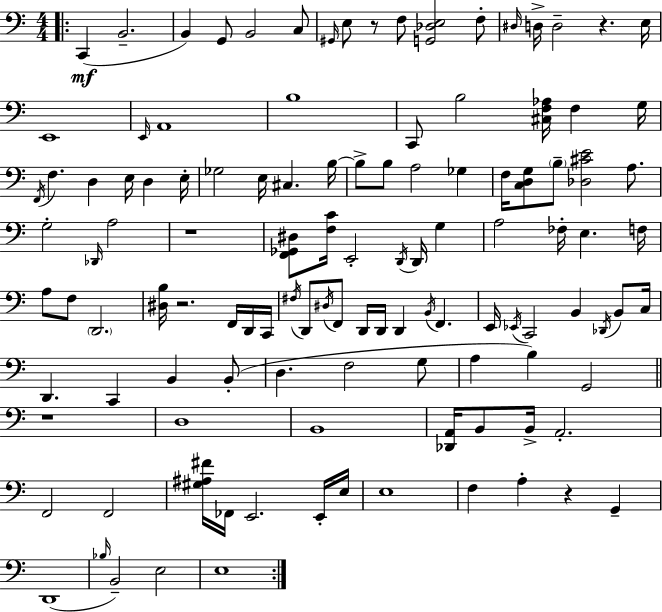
C2/q B2/h. B2/q G2/e B2/h C3/e {G#2/s} E3/e R/e F3/e [G2,Db3,E3]/h F3/e {D#3/s} D3/s D3/h R/q. E3/s E2/w {E2/s} A2/w B3/w C2/e B3/h [C#3,F3,Ab3]/s F3/q G3/s {F2/s} F3/q. D3/q E3/s D3/q E3/s Gb3/h E3/s C#3/q. B3/s B3/e B3/e A3/h Gb3/q F3/s [C3,D3,G3]/e B3/e [Db3,C#4,E4]/h A3/e. G3/h {Db2/s} A3/h R/w [F2,Gb2,D#3]/e [F3,C4]/s E2/h {D2/s} D2/s G3/q A3/h Fb3/s E3/q. F3/s A3/e F3/e D2/h. [D#3,B3]/s R/h. F2/s D2/s C2/s {F#3/s} D2/e {D#3/s} F2/e D2/s D2/s D2/q {B2/s} F2/q. E2/s {Eb2/s} C2/h B2/q {Db2/s} B2/e C3/s D2/q. C2/q B2/q B2/e D3/q. F3/h G3/e A3/q B3/q G2/h R/w D3/w B2/w [Db2,A2]/s B2/e B2/s A2/h. F2/h F2/h [G#3,A#3,F#4]/s Fb2/s E2/h. E2/s E3/s E3/w F3/q A3/q R/q G2/q D2/w {Bb3/s} B2/h E3/h E3/w